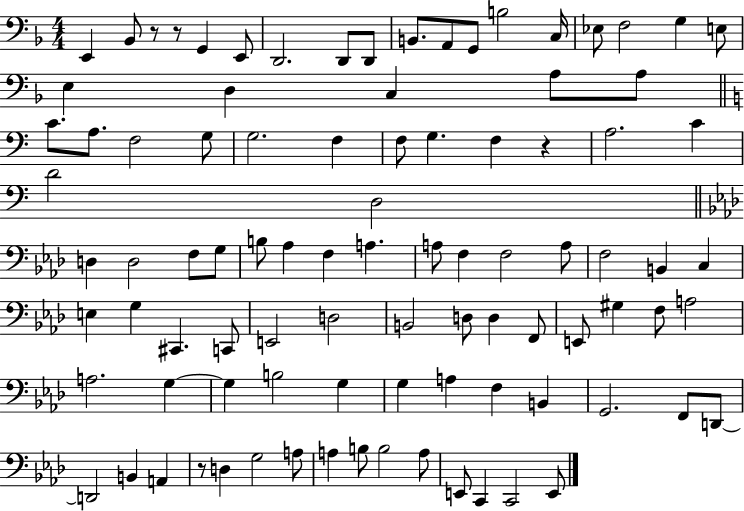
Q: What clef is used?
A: bass